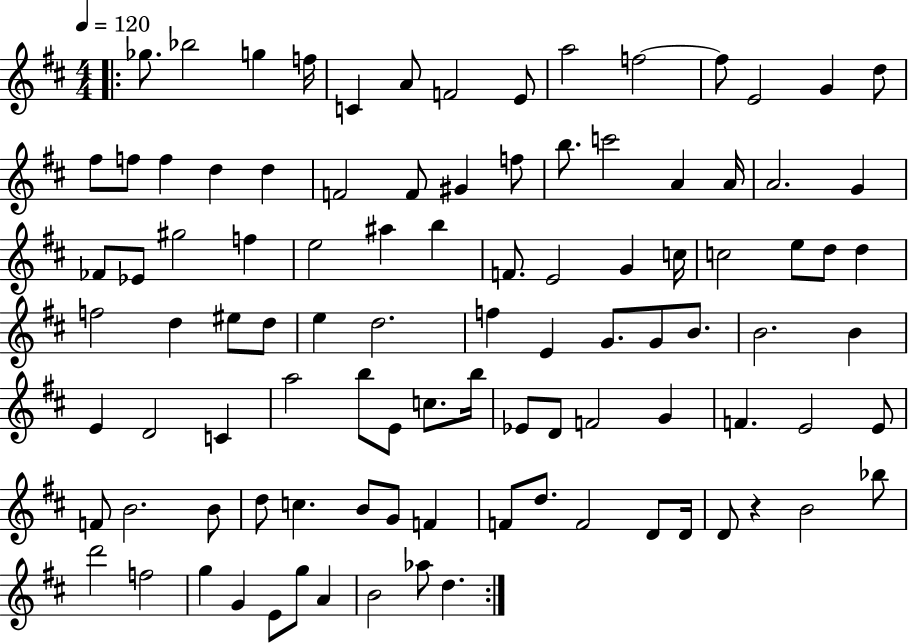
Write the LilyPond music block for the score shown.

{
  \clef treble
  \numericTimeSignature
  \time 4/4
  \key d \major
  \tempo 4 = 120
  \repeat volta 2 { \bar ".|:" ges''8. bes''2 g''4 f''16 | c'4 a'8 f'2 e'8 | a''2 f''2~ | f''8 e'2 g'4 d''8 | \break fis''8 f''8 f''4 d''4 d''4 | f'2 f'8 gis'4 f''8 | b''8. c'''2 a'4 a'16 | a'2. g'4 | \break fes'8 ees'8 gis''2 f''4 | e''2 ais''4 b''4 | f'8. e'2 g'4 c''16 | c''2 e''8 d''8 d''4 | \break f''2 d''4 eis''8 d''8 | e''4 d''2. | f''4 e'4 g'8. g'8 b'8. | b'2. b'4 | \break e'4 d'2 c'4 | a''2 b''8 e'8 c''8. b''16 | ees'8 d'8 f'2 g'4 | f'4. e'2 e'8 | \break f'8 b'2. b'8 | d''8 c''4. b'8 g'8 f'4 | f'8 d''8. f'2 d'8 d'16 | d'8 r4 b'2 bes''8 | \break d'''2 f''2 | g''4 g'4 e'8 g''8 a'4 | b'2 aes''8 d''4. | }
}